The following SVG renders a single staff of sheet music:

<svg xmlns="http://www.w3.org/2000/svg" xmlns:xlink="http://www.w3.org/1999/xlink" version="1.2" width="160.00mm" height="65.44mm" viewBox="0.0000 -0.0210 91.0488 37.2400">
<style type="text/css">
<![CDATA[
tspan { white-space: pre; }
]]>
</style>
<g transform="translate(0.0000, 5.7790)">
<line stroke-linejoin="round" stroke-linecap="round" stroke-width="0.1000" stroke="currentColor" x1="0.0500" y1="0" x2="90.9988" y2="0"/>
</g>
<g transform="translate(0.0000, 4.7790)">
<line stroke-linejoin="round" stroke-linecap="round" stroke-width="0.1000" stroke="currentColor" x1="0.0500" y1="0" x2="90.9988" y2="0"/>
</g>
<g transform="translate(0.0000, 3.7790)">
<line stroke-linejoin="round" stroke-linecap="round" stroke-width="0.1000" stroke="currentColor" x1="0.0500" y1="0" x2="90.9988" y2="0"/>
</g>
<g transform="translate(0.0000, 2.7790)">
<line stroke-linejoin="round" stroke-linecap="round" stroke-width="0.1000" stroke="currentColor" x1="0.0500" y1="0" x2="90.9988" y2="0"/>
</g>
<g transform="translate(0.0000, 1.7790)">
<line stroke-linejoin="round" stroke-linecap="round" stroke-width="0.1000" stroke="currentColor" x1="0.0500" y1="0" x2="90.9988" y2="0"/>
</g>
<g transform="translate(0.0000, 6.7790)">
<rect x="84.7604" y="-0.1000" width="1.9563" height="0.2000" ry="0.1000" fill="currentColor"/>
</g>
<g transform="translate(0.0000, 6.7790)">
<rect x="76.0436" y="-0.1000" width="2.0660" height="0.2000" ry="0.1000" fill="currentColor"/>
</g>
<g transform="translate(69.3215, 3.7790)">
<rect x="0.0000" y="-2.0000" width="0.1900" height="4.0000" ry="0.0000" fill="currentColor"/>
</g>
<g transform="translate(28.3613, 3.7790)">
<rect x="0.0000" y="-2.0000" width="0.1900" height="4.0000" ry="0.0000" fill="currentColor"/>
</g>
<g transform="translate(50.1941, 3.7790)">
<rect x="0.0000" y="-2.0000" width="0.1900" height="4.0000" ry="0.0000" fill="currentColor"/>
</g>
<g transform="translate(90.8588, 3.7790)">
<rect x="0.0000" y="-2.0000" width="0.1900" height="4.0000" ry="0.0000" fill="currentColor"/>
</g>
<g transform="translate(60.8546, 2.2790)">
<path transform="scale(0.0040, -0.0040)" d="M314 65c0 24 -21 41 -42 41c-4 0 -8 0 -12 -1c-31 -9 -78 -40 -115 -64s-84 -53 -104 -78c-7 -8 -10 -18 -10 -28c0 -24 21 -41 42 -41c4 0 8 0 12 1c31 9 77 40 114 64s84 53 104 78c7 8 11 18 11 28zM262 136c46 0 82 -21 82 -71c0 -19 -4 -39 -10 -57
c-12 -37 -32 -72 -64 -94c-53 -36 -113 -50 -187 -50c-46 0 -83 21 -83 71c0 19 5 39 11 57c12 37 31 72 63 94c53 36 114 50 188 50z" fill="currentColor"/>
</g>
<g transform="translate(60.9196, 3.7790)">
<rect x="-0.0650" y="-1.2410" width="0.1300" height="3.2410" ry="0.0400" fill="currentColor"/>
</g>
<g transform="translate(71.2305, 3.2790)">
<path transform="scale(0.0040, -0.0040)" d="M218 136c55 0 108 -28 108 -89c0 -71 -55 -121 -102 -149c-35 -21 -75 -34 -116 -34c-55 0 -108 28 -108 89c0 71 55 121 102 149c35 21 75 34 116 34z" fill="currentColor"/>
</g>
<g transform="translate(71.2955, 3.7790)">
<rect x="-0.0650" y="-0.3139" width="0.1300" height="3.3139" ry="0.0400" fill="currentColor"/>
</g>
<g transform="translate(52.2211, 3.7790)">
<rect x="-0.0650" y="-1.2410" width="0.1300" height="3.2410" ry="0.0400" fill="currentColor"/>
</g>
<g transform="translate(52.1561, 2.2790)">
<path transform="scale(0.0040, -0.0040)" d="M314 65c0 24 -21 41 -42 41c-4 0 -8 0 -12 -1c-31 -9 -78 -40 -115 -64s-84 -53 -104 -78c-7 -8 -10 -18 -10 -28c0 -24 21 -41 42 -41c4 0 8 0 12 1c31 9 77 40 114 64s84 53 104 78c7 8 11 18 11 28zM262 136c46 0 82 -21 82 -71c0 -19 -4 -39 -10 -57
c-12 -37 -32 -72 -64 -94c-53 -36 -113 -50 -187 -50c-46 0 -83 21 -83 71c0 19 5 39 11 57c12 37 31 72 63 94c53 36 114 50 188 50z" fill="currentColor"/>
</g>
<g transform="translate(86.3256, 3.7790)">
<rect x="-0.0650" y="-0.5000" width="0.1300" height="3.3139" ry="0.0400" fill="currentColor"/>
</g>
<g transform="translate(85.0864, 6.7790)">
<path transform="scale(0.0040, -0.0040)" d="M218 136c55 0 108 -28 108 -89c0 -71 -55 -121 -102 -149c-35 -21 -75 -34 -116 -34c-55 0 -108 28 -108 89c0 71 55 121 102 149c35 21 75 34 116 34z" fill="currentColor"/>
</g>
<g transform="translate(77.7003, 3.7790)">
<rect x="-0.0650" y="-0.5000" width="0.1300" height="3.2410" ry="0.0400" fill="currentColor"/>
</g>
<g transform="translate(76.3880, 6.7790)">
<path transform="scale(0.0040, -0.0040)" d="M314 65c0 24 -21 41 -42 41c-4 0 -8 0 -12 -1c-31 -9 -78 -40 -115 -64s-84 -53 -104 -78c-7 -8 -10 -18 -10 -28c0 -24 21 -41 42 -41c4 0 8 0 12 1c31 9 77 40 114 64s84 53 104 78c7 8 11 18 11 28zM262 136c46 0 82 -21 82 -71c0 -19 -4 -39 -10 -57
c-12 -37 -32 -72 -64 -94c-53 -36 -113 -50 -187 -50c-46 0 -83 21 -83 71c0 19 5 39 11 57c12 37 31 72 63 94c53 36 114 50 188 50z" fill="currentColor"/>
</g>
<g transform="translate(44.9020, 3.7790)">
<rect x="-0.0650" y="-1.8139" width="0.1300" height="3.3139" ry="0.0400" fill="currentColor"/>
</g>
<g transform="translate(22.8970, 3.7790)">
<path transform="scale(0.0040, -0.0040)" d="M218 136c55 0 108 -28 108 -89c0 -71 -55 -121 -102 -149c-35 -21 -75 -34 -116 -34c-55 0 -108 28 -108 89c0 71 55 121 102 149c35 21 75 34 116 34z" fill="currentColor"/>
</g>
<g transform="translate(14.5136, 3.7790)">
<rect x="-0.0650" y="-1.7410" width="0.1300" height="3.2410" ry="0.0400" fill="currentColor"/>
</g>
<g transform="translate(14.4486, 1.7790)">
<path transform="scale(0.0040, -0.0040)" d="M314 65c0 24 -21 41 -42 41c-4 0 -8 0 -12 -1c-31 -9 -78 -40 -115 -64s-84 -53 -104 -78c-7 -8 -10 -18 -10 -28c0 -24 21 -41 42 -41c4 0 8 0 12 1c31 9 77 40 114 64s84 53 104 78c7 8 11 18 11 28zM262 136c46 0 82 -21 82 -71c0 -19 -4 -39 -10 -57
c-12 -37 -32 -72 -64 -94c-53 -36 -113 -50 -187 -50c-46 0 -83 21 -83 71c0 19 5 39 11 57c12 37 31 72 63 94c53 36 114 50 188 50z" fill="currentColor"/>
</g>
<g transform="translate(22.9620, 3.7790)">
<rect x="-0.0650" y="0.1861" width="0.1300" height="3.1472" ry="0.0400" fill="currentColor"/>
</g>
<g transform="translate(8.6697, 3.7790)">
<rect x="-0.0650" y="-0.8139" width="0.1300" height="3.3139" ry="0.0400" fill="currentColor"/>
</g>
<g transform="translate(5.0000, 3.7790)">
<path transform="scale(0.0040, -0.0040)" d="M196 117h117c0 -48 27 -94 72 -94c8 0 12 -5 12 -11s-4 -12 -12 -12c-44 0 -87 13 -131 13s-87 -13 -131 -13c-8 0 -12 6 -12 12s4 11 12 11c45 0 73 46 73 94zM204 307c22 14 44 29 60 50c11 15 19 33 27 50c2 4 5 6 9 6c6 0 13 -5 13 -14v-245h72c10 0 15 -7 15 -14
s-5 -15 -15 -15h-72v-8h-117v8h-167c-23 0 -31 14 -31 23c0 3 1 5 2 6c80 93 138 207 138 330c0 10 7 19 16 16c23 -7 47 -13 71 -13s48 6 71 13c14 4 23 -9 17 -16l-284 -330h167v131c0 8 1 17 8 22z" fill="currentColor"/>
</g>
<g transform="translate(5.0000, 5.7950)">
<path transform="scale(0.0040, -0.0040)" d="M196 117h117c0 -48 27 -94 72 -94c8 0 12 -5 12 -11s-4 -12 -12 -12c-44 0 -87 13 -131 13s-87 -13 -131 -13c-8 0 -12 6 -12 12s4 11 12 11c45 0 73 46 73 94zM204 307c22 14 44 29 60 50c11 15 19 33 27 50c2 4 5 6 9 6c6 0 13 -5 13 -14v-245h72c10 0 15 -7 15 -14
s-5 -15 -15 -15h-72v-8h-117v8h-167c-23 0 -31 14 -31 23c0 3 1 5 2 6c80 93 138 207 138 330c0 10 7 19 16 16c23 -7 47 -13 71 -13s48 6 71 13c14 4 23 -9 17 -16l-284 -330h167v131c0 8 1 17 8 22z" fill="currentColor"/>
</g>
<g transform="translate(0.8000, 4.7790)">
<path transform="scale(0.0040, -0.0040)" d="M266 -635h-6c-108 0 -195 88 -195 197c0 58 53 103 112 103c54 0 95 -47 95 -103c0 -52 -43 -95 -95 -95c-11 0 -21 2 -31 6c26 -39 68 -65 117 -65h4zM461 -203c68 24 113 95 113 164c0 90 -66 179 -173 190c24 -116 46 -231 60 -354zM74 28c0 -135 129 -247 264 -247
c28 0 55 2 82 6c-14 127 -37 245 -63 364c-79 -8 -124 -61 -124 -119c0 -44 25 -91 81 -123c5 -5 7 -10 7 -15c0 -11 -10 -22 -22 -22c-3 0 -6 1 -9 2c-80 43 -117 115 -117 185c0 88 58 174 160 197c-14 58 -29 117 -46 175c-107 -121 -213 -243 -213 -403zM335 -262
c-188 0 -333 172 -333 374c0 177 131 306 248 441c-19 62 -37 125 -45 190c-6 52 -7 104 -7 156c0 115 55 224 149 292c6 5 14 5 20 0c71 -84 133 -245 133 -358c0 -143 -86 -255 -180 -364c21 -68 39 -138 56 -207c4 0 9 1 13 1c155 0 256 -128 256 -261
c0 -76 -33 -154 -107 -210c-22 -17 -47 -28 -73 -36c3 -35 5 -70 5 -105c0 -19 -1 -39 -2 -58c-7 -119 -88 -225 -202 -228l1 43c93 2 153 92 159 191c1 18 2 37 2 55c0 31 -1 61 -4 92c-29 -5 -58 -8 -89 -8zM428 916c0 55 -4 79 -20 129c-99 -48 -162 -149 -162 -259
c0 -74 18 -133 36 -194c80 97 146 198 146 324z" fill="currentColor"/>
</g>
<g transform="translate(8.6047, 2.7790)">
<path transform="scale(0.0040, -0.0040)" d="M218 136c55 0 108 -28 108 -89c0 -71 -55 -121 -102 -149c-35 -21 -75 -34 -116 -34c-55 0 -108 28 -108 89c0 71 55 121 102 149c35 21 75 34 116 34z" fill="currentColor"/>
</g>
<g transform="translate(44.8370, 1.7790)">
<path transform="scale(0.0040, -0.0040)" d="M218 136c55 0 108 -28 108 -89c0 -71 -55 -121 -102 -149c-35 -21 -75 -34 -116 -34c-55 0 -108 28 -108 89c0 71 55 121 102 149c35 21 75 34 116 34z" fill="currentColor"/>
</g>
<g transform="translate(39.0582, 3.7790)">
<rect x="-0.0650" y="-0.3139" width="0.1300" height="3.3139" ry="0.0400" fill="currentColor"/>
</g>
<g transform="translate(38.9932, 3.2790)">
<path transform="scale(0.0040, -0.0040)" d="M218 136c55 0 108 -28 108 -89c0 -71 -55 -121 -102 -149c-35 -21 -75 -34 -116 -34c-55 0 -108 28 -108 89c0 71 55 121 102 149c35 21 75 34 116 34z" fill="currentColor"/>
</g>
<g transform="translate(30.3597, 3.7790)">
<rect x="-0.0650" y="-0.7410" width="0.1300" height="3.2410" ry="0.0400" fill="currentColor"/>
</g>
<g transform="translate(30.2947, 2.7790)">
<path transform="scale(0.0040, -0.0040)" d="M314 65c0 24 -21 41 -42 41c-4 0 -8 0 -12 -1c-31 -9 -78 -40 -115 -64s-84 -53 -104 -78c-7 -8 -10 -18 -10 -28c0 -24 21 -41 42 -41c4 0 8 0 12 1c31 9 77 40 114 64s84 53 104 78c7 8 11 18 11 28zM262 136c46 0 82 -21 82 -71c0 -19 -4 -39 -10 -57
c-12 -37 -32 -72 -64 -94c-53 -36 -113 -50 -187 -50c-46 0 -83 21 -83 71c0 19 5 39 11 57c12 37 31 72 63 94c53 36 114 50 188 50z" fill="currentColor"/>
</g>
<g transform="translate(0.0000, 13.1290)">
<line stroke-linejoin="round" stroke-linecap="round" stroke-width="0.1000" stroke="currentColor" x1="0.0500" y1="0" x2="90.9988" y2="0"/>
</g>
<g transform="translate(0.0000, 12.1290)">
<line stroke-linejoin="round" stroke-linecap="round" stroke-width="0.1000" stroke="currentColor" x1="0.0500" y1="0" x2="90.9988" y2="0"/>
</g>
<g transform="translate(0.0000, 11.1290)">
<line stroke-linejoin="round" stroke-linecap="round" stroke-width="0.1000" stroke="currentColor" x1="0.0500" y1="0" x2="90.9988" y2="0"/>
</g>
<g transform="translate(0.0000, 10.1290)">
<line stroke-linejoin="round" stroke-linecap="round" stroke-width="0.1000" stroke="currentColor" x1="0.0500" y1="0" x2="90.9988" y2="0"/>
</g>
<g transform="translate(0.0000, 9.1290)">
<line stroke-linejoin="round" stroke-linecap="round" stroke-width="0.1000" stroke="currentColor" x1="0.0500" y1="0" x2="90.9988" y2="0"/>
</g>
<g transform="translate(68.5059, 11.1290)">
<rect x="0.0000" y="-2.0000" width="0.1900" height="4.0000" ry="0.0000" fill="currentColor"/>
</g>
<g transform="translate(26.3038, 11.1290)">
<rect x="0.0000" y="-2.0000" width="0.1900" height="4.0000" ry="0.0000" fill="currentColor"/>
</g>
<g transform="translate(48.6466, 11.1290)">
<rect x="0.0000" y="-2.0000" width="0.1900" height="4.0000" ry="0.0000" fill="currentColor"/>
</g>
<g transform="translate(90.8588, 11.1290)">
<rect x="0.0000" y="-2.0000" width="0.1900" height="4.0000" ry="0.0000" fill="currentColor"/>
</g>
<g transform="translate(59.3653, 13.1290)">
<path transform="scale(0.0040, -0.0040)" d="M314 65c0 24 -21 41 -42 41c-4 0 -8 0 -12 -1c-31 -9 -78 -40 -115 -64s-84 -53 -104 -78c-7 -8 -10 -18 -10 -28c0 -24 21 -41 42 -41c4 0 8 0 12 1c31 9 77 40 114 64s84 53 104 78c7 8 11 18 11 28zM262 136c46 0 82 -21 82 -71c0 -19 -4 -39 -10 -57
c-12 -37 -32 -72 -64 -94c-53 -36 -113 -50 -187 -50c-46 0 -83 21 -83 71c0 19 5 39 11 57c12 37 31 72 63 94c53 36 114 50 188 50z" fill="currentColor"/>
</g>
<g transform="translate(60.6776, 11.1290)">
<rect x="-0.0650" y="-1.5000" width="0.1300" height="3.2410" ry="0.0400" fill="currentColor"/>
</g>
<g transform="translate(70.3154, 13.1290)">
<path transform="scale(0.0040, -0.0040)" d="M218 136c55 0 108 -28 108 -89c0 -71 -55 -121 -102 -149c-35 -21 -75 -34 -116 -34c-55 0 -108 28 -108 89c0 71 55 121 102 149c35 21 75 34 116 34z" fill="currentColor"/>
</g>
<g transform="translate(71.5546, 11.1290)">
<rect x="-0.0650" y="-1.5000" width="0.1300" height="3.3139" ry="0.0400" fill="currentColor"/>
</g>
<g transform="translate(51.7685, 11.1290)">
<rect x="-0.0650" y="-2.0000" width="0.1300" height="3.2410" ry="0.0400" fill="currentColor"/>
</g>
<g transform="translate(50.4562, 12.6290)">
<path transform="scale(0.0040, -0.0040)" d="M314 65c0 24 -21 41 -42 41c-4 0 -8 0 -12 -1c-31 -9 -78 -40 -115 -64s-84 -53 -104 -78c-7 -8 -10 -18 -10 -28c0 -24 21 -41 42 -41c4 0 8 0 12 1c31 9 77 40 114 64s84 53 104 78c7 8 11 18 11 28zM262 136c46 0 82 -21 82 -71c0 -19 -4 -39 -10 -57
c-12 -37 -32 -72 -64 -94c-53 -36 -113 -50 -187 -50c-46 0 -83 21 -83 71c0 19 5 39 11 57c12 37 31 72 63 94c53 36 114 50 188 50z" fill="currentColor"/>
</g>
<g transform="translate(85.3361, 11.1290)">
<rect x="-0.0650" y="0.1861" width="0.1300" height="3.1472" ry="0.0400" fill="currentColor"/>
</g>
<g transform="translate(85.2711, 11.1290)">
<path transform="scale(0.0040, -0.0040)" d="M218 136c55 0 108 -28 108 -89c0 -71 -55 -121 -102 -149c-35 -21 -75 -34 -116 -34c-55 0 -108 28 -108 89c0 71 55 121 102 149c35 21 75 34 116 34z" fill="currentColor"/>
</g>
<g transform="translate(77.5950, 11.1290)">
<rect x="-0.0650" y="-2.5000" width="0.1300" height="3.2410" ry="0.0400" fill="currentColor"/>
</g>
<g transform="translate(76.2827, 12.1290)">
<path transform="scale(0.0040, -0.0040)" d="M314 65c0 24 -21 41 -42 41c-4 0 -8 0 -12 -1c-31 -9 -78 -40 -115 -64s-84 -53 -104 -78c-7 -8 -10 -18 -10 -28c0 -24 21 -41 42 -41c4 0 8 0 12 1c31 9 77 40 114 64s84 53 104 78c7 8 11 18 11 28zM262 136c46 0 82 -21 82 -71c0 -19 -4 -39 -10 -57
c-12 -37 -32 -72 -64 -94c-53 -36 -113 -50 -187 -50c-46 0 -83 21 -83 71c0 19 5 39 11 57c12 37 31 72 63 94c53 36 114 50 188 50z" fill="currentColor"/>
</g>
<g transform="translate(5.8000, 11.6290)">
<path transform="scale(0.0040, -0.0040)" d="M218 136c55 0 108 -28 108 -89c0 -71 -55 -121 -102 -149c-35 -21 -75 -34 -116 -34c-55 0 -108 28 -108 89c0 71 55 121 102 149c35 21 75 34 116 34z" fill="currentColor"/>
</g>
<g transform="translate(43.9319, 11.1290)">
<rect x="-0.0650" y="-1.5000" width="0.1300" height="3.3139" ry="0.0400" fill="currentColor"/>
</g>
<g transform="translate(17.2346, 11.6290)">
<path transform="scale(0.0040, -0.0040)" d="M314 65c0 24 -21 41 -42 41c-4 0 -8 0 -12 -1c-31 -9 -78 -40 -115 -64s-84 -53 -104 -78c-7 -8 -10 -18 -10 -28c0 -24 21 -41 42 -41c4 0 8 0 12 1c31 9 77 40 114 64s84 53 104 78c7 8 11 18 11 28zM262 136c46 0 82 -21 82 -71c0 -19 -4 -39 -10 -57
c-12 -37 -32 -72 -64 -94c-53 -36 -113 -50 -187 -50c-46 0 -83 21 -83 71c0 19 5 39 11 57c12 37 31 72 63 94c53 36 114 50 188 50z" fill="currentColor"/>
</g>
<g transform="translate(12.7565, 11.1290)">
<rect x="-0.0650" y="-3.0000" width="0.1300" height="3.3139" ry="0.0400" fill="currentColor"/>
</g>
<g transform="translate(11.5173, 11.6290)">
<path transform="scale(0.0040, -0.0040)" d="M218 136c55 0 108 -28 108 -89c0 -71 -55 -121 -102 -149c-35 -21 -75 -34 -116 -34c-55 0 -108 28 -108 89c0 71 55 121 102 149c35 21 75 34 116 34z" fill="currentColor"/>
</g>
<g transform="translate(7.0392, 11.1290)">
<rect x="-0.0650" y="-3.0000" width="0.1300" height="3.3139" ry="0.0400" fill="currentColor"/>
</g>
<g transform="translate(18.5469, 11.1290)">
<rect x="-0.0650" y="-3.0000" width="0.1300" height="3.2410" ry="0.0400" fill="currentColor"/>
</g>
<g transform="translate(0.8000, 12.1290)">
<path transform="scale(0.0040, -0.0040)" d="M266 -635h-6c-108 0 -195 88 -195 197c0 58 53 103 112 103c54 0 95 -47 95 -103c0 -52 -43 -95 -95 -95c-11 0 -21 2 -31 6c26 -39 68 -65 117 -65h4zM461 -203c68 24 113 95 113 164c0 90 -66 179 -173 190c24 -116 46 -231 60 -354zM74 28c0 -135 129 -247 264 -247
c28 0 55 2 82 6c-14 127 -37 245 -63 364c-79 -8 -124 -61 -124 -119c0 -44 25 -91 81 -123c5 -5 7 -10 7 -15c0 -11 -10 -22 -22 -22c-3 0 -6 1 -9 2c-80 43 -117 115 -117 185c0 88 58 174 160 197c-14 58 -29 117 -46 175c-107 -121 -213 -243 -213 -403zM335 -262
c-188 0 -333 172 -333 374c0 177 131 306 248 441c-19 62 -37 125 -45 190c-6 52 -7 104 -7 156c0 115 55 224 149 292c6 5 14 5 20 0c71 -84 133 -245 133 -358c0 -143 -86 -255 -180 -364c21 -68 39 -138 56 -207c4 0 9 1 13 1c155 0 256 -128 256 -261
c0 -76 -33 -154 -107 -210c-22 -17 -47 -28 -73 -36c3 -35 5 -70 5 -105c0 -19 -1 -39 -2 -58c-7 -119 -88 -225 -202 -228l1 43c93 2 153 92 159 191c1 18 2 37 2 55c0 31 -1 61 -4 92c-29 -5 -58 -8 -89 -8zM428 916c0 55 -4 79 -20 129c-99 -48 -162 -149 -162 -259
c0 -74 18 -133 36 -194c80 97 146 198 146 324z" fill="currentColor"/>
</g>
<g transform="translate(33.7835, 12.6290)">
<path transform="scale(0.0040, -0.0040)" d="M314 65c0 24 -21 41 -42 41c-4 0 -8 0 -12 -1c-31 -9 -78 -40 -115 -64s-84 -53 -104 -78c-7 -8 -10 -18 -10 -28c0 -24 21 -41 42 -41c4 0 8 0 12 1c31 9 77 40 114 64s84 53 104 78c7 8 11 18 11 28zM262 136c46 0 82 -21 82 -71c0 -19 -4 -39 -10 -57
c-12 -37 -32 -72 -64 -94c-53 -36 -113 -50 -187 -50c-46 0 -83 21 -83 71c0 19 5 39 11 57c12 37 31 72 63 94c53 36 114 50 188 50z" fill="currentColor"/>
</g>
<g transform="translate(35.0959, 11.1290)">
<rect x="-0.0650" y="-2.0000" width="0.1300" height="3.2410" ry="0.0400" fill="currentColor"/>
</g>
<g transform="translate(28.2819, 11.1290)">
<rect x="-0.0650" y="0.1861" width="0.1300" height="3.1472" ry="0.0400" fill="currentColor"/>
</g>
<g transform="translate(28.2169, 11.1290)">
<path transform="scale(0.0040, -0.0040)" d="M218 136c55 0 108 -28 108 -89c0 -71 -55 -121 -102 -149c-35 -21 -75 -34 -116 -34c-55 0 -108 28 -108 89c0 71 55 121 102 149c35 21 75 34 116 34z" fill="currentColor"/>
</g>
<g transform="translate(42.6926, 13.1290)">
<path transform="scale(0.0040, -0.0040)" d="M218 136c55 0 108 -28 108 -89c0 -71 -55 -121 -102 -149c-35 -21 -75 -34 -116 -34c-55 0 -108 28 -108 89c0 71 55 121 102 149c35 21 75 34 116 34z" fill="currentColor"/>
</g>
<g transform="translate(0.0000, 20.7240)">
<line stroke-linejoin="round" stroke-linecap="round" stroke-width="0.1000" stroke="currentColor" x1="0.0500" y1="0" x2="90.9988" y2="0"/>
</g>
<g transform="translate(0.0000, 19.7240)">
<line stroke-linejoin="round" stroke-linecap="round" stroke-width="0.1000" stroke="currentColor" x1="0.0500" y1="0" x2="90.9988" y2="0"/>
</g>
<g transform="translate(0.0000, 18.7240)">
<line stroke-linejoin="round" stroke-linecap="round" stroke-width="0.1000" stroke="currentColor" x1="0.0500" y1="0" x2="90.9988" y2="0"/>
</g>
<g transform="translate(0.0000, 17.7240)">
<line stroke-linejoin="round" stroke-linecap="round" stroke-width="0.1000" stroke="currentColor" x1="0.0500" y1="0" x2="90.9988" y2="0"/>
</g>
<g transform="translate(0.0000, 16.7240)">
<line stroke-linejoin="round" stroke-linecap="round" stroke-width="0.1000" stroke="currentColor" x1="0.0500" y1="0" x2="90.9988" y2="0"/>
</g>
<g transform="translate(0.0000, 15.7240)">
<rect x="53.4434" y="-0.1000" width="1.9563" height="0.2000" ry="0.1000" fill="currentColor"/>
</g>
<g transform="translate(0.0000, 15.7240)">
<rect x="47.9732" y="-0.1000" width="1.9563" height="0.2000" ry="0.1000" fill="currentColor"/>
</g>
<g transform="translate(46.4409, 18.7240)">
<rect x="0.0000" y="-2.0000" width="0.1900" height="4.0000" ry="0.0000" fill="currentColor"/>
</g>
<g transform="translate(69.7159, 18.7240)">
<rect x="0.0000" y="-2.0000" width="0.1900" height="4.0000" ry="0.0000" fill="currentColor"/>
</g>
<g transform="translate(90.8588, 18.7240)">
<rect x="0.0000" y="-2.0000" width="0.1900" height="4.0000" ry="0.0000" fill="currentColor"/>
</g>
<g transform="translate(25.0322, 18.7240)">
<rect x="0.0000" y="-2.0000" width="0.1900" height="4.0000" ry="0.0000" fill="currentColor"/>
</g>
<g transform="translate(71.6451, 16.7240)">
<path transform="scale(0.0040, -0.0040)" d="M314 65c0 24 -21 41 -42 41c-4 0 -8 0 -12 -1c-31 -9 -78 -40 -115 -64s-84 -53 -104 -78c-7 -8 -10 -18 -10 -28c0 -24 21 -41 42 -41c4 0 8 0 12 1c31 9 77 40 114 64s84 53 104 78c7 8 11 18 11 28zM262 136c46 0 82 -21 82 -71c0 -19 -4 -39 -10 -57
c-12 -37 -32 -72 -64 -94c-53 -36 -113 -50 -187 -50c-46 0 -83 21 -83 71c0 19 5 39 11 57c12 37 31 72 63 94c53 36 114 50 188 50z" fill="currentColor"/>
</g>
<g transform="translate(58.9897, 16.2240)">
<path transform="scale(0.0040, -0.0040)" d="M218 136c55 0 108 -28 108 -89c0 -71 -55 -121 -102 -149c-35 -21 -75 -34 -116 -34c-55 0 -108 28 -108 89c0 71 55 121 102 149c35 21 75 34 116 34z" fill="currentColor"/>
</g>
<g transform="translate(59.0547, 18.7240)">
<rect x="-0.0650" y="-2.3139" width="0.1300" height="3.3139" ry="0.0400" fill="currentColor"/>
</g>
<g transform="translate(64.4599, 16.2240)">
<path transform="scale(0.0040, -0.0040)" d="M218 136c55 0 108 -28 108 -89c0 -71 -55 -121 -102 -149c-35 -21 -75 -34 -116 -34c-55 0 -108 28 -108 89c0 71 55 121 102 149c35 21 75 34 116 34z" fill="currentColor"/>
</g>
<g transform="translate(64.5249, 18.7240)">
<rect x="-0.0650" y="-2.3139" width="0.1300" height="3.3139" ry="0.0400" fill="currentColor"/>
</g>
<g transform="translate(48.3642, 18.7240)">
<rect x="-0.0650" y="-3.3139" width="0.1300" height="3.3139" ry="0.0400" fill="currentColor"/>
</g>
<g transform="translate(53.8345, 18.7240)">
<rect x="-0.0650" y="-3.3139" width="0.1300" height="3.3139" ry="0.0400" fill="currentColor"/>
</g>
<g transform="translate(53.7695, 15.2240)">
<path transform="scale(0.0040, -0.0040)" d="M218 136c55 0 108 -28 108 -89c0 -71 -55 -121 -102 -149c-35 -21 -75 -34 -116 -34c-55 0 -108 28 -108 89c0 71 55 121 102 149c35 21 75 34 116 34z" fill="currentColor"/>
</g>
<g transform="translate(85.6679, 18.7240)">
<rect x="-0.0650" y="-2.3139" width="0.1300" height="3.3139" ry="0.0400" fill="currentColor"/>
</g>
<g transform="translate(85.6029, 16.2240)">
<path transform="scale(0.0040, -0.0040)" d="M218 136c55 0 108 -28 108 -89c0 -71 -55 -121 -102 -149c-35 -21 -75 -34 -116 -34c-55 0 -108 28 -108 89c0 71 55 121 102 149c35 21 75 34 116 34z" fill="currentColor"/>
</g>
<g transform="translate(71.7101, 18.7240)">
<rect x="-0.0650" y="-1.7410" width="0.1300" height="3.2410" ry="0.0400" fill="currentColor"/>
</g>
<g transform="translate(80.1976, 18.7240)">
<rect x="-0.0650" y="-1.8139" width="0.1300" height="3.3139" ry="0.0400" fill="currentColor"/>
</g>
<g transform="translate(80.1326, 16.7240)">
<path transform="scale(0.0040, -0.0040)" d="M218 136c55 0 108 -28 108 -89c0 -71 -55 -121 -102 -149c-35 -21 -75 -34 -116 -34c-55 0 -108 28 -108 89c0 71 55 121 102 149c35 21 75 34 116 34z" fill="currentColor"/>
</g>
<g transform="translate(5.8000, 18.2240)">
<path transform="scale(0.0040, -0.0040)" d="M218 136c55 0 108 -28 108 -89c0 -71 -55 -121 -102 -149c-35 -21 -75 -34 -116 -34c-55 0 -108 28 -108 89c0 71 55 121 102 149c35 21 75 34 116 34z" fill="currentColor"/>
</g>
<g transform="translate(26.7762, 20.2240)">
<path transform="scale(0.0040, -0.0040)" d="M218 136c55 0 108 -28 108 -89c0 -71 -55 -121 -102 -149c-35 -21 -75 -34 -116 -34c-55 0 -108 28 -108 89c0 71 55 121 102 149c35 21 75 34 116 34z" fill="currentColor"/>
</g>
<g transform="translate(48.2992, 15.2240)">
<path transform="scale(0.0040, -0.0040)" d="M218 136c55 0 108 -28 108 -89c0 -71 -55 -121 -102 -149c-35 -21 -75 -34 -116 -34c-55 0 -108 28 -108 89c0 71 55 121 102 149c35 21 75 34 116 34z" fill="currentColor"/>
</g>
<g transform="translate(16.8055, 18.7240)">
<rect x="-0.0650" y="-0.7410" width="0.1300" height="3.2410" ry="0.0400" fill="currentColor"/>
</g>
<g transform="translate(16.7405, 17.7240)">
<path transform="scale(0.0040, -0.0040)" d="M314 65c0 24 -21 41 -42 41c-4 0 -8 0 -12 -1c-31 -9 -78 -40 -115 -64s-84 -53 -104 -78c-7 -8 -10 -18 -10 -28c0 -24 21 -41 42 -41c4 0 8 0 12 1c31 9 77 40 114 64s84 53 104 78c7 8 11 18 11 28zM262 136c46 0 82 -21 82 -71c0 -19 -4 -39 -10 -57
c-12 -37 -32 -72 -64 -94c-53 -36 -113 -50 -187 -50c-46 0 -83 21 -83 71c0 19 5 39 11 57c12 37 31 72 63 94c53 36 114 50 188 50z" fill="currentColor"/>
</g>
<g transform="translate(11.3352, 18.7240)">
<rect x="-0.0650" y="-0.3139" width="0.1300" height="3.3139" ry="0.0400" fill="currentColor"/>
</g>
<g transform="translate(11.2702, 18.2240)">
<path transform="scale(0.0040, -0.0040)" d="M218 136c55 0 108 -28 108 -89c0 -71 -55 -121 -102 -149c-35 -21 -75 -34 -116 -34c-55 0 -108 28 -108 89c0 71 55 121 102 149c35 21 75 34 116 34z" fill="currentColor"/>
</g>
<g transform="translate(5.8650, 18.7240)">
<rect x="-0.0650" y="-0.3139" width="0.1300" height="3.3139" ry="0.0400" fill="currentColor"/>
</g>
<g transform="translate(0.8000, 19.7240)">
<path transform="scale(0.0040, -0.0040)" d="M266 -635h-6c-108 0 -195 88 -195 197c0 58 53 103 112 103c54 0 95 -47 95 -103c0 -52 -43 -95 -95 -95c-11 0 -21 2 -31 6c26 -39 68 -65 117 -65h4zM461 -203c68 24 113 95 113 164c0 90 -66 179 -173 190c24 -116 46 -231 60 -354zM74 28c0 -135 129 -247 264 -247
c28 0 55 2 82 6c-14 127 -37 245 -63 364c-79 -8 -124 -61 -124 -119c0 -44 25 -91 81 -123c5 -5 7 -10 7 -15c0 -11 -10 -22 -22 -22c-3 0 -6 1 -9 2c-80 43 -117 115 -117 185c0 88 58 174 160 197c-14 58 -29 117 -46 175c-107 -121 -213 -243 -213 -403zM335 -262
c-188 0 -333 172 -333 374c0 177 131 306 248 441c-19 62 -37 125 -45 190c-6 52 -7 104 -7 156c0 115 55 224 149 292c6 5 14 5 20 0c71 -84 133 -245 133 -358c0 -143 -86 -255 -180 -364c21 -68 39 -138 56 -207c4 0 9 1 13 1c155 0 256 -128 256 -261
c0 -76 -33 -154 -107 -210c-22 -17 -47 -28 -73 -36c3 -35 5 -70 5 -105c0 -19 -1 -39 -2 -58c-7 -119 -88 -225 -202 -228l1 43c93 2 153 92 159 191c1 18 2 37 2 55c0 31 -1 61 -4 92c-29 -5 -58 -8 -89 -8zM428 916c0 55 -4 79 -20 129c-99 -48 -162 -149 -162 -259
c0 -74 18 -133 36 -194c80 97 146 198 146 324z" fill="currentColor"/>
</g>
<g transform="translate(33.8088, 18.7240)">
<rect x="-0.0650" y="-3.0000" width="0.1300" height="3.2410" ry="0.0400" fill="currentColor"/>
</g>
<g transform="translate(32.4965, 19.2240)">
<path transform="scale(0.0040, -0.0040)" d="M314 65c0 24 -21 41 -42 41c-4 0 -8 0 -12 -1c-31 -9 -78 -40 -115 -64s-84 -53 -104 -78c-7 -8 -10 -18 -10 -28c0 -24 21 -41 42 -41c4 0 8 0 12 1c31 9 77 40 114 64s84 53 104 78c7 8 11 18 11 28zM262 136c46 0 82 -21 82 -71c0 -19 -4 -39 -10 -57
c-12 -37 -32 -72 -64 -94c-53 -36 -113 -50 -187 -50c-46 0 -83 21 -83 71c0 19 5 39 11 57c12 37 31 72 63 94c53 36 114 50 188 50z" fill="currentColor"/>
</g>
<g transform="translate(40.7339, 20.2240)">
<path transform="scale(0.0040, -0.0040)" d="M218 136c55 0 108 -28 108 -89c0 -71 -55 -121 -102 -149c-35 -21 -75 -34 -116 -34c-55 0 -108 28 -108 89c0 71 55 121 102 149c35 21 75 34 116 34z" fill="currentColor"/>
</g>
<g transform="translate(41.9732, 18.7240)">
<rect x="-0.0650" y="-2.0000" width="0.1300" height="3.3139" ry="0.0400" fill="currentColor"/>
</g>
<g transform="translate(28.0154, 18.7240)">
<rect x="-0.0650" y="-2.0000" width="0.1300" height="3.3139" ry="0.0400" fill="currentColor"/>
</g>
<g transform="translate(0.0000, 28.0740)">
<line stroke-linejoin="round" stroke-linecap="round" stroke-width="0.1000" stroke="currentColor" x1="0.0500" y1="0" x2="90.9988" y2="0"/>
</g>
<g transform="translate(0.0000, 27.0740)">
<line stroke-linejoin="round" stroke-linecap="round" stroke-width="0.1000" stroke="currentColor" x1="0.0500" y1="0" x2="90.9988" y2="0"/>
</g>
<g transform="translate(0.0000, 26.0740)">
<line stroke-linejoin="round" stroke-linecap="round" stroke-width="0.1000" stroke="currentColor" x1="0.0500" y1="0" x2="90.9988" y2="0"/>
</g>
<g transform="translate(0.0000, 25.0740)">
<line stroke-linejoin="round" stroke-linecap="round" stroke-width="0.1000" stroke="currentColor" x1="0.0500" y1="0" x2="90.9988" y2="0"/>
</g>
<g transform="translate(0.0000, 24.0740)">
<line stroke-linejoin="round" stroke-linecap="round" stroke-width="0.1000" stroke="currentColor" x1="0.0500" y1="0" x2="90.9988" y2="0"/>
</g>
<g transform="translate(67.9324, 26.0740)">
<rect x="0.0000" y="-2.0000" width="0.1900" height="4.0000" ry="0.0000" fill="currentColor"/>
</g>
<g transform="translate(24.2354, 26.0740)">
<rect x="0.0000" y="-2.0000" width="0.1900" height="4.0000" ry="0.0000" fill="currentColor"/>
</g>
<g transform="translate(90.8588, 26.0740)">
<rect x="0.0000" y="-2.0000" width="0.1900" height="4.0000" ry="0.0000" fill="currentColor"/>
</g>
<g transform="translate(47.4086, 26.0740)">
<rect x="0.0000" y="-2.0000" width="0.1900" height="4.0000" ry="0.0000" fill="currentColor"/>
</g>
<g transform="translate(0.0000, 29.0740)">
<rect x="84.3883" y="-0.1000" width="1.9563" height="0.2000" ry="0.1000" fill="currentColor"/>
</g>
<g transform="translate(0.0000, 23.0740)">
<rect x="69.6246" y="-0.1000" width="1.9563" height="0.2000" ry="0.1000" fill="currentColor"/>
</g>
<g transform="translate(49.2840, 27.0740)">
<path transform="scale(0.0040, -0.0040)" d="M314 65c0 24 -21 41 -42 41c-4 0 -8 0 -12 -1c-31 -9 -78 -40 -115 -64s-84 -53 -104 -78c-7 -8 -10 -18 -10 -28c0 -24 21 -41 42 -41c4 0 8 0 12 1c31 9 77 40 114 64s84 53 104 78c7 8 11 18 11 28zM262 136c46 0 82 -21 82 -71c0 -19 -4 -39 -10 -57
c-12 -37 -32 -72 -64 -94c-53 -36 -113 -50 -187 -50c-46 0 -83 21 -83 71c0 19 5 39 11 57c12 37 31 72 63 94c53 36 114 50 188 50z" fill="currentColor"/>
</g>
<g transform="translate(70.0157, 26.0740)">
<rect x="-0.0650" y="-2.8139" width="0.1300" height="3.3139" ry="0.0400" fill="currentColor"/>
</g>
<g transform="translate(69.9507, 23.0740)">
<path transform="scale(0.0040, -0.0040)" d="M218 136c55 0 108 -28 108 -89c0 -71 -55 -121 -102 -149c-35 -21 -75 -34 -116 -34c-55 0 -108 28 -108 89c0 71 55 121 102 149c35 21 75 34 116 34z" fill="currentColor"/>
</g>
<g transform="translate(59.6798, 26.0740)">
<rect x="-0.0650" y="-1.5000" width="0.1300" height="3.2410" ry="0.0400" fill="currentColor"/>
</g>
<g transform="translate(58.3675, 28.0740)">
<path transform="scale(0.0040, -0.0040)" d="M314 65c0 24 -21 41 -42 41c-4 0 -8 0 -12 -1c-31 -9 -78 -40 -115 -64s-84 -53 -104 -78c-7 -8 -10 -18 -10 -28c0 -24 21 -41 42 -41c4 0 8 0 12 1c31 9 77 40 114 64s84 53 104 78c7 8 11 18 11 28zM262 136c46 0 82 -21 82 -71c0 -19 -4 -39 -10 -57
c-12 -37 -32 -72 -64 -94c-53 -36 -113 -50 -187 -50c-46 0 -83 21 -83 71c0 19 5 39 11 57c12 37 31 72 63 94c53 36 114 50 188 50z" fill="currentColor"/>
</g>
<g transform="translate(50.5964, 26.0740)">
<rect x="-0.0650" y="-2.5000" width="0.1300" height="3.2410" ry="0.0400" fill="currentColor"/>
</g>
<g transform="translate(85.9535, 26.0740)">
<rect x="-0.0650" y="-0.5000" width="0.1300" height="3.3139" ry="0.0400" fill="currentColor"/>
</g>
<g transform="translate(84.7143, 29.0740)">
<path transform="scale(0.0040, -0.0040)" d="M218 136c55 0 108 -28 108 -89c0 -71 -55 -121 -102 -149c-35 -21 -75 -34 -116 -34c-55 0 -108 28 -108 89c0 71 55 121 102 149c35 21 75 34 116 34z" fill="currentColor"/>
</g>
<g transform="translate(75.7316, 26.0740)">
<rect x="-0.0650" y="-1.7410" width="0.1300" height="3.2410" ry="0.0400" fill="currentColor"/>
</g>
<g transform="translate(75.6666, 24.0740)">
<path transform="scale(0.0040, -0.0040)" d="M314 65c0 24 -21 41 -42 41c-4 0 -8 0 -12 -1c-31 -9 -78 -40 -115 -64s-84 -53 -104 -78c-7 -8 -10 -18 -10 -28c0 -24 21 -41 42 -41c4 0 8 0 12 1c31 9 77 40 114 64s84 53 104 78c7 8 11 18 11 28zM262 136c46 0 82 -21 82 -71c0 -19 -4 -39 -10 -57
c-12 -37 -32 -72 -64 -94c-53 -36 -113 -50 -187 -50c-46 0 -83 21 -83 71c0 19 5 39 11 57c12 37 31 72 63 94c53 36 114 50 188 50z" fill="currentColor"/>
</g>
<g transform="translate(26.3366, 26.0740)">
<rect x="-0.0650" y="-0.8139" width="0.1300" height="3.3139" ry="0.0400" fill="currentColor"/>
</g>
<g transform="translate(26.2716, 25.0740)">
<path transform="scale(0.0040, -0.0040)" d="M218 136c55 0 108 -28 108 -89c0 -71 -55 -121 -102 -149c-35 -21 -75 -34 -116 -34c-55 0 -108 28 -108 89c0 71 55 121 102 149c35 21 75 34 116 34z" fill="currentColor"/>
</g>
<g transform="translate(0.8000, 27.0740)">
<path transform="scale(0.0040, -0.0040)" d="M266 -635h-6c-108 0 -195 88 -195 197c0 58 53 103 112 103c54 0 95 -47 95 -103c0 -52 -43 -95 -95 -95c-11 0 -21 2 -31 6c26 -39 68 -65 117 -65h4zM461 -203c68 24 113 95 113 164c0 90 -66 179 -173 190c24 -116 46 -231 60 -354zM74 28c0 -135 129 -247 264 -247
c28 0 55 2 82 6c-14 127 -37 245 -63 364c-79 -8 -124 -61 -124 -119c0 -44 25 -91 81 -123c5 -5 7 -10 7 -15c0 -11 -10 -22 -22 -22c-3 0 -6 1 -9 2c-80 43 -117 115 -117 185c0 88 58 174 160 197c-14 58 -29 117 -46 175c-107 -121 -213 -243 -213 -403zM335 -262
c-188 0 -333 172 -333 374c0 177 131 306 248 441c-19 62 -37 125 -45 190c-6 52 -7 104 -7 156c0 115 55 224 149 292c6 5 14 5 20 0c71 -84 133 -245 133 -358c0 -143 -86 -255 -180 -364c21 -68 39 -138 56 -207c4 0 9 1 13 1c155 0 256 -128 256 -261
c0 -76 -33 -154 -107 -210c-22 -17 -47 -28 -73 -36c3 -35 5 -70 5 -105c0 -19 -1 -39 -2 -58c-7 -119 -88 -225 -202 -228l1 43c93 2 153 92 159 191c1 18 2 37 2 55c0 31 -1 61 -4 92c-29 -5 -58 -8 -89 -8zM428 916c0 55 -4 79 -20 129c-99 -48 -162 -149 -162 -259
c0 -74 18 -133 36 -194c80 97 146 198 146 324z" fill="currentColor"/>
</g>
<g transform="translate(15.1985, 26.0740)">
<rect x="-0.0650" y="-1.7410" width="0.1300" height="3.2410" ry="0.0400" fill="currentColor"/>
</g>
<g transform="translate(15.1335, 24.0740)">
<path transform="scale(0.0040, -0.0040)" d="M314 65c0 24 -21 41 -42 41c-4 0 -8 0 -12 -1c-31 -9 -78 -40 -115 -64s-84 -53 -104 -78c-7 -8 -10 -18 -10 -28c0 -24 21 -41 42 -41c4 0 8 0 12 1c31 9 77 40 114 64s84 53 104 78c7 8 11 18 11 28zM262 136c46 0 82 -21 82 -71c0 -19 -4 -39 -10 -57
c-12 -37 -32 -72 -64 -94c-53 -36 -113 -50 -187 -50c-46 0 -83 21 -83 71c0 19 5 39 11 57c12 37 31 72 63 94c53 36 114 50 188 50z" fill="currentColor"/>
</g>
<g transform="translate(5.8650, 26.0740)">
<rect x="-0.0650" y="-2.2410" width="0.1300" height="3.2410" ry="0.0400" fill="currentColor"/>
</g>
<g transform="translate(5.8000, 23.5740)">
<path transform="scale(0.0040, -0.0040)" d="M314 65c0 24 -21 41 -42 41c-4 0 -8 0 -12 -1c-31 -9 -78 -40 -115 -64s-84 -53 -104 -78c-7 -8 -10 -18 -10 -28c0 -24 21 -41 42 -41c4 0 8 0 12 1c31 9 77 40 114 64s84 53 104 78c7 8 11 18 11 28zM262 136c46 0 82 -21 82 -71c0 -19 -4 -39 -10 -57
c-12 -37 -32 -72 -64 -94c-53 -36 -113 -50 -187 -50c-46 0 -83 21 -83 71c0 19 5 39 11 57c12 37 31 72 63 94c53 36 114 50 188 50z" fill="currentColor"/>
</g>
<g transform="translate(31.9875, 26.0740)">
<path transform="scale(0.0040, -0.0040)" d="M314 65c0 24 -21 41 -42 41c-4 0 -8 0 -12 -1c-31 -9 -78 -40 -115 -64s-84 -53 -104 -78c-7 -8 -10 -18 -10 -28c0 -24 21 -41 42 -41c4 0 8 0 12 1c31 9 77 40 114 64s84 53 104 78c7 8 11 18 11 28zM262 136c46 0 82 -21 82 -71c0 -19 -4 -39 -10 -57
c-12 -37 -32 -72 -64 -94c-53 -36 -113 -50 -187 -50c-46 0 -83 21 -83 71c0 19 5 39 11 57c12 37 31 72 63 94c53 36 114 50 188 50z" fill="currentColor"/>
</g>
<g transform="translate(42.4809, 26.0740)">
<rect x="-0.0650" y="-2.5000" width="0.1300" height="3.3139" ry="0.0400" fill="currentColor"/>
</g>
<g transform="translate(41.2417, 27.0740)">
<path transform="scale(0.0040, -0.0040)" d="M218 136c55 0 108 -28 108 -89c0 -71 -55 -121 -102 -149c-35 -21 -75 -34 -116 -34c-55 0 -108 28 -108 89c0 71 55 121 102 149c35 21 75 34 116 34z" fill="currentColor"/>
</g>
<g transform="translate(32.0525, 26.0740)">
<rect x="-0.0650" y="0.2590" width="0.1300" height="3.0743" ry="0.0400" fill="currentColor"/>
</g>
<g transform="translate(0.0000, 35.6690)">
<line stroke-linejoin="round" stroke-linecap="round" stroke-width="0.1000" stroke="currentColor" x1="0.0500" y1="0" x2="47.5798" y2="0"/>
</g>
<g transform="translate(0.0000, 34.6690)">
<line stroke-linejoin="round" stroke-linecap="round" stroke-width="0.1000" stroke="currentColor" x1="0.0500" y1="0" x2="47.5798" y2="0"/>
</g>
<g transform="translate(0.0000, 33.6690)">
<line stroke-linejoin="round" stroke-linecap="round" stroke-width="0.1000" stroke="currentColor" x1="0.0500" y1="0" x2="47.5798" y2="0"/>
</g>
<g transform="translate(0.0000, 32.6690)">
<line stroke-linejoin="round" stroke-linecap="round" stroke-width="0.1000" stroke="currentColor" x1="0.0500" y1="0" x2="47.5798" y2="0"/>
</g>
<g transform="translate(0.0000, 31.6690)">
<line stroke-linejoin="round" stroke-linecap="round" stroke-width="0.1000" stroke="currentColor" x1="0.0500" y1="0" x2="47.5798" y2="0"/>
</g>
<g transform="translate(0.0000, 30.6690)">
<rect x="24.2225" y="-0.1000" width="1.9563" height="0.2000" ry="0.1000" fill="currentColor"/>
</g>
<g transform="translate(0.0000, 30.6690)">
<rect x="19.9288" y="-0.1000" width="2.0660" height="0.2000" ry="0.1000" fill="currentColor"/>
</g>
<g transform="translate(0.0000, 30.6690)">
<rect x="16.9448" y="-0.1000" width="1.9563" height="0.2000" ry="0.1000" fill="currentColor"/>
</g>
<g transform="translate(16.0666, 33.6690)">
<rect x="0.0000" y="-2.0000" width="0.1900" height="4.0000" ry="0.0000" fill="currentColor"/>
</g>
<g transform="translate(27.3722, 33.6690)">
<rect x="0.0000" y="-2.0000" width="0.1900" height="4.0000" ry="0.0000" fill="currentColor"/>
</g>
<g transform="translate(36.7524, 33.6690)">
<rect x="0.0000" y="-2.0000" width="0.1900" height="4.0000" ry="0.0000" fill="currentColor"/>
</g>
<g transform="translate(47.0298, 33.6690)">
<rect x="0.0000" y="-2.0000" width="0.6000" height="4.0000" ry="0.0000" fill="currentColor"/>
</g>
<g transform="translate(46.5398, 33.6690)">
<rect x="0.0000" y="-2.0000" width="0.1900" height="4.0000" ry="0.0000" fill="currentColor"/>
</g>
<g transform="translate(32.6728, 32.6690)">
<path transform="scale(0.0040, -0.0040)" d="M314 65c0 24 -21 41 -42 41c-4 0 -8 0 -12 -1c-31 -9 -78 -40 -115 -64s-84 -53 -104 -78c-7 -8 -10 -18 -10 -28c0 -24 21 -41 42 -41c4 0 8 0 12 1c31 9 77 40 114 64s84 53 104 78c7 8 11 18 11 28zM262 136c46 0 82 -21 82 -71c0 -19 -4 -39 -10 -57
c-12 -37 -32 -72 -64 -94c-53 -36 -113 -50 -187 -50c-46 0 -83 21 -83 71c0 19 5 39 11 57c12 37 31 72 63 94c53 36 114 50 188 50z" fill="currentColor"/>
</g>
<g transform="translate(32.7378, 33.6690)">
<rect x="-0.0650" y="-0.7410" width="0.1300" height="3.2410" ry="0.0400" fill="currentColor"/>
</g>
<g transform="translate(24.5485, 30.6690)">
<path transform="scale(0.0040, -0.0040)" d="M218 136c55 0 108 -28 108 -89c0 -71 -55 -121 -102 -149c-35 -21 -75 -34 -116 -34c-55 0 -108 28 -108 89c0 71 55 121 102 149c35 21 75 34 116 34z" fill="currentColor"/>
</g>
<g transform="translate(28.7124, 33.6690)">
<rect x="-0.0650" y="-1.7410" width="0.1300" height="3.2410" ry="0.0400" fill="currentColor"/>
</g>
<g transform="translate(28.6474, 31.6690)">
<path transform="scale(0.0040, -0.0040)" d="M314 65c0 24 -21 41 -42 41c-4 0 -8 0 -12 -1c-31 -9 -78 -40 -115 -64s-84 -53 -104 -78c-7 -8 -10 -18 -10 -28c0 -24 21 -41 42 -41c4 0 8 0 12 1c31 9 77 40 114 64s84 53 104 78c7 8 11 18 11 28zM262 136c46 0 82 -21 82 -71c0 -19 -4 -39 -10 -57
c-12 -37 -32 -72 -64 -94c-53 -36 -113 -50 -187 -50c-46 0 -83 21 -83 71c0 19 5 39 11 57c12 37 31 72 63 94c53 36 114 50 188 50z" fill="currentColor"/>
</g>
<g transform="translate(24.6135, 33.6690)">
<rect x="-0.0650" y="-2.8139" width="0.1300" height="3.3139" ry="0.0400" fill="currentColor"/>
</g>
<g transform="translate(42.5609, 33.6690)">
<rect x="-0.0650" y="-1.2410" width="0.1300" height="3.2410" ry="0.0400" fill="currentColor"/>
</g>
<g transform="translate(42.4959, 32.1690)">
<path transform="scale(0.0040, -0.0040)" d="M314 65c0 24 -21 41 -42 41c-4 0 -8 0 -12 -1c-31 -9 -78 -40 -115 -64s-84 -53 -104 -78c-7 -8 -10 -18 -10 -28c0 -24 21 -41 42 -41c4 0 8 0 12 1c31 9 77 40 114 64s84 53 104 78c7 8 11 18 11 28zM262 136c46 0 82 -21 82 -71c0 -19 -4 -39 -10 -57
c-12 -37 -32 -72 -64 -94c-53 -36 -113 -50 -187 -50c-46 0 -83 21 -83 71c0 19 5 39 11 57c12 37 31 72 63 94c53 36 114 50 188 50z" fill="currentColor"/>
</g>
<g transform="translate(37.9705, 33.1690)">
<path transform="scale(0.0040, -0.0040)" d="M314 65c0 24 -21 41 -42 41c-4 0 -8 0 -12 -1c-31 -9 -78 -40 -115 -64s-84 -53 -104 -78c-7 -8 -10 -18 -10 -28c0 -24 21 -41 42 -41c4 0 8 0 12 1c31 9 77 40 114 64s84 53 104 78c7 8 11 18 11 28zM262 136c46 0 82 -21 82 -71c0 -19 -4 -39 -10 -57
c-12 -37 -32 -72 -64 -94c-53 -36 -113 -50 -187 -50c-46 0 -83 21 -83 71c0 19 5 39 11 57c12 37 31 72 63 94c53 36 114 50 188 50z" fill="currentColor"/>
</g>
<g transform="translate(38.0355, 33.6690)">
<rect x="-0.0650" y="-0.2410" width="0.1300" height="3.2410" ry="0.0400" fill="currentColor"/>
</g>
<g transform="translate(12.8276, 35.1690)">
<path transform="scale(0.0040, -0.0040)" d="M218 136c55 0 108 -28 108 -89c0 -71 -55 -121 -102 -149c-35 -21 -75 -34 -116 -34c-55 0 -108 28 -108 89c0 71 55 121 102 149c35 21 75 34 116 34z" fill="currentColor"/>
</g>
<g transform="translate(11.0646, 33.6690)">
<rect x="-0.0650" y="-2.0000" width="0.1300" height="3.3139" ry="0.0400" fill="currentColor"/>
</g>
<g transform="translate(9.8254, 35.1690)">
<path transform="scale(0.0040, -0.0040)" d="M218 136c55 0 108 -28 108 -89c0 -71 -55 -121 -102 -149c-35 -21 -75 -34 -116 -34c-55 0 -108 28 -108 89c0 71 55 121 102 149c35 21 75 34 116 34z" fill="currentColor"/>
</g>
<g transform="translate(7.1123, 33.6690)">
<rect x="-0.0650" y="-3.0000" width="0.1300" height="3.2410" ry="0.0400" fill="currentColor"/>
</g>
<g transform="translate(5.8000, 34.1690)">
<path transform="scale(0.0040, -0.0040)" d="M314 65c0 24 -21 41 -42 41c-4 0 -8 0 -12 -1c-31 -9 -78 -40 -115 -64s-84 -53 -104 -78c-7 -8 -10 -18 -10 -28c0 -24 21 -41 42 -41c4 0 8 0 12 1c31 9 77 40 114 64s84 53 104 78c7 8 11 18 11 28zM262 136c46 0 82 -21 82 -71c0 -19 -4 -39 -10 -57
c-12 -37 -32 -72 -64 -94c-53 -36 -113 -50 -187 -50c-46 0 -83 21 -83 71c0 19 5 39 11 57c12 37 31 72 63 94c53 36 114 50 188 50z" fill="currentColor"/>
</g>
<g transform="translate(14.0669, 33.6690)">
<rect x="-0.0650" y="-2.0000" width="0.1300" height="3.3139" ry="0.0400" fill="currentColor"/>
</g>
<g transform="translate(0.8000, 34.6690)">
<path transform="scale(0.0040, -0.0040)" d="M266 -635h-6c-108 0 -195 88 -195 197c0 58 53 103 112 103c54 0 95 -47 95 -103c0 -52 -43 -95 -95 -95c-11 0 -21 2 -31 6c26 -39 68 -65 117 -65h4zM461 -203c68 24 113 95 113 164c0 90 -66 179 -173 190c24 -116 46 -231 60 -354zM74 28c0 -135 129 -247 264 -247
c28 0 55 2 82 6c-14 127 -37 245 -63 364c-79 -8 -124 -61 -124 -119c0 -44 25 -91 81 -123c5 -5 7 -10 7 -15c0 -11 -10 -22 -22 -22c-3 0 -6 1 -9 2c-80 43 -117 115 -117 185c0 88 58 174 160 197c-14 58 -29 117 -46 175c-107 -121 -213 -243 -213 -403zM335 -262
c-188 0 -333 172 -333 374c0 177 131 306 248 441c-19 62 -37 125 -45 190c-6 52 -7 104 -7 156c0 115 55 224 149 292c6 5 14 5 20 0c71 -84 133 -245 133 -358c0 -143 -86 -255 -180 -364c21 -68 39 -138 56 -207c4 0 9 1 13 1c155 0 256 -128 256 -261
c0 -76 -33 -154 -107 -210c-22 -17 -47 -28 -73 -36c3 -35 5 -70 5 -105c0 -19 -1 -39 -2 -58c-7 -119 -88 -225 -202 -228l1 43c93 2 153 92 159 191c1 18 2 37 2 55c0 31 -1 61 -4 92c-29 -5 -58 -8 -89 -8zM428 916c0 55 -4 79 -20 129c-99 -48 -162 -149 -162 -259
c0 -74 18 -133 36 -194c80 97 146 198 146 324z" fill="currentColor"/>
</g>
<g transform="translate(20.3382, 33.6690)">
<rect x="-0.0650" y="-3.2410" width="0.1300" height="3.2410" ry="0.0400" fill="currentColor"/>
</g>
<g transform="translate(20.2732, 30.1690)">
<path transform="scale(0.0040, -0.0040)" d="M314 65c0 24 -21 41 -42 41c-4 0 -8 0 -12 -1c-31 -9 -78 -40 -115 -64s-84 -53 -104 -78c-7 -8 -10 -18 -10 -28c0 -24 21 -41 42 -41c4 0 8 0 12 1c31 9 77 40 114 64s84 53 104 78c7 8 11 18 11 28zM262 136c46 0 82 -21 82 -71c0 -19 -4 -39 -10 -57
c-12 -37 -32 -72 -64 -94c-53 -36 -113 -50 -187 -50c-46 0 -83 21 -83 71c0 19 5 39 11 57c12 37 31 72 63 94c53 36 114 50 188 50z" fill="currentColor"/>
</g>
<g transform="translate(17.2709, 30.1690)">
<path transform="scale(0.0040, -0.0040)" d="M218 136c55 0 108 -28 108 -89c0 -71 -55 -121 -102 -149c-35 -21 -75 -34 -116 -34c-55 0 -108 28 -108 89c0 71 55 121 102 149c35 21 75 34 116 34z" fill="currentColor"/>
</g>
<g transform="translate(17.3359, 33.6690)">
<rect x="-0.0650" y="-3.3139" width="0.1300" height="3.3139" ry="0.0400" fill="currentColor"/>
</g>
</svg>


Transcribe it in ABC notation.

X:1
T:
M:4/4
L:1/8
K:C
d2 f4 B2 | d4 c2 f2 | e4 e4 | c2 C4 C2 |
A2 A2 A4 | B2 F4 E2 | F4 E4 | E2 G4 B2 |
c2 c2 d4 | F2 A4 F2 | b2 b2 g2 g2 | f4 f2 g2 |
g4 f4 | d2 B4 G2 | G4 E4 | a2 f4 C2 |
A4 F2 F2 | b2 b4 a2 | f4 d4 | c4 e4 |]